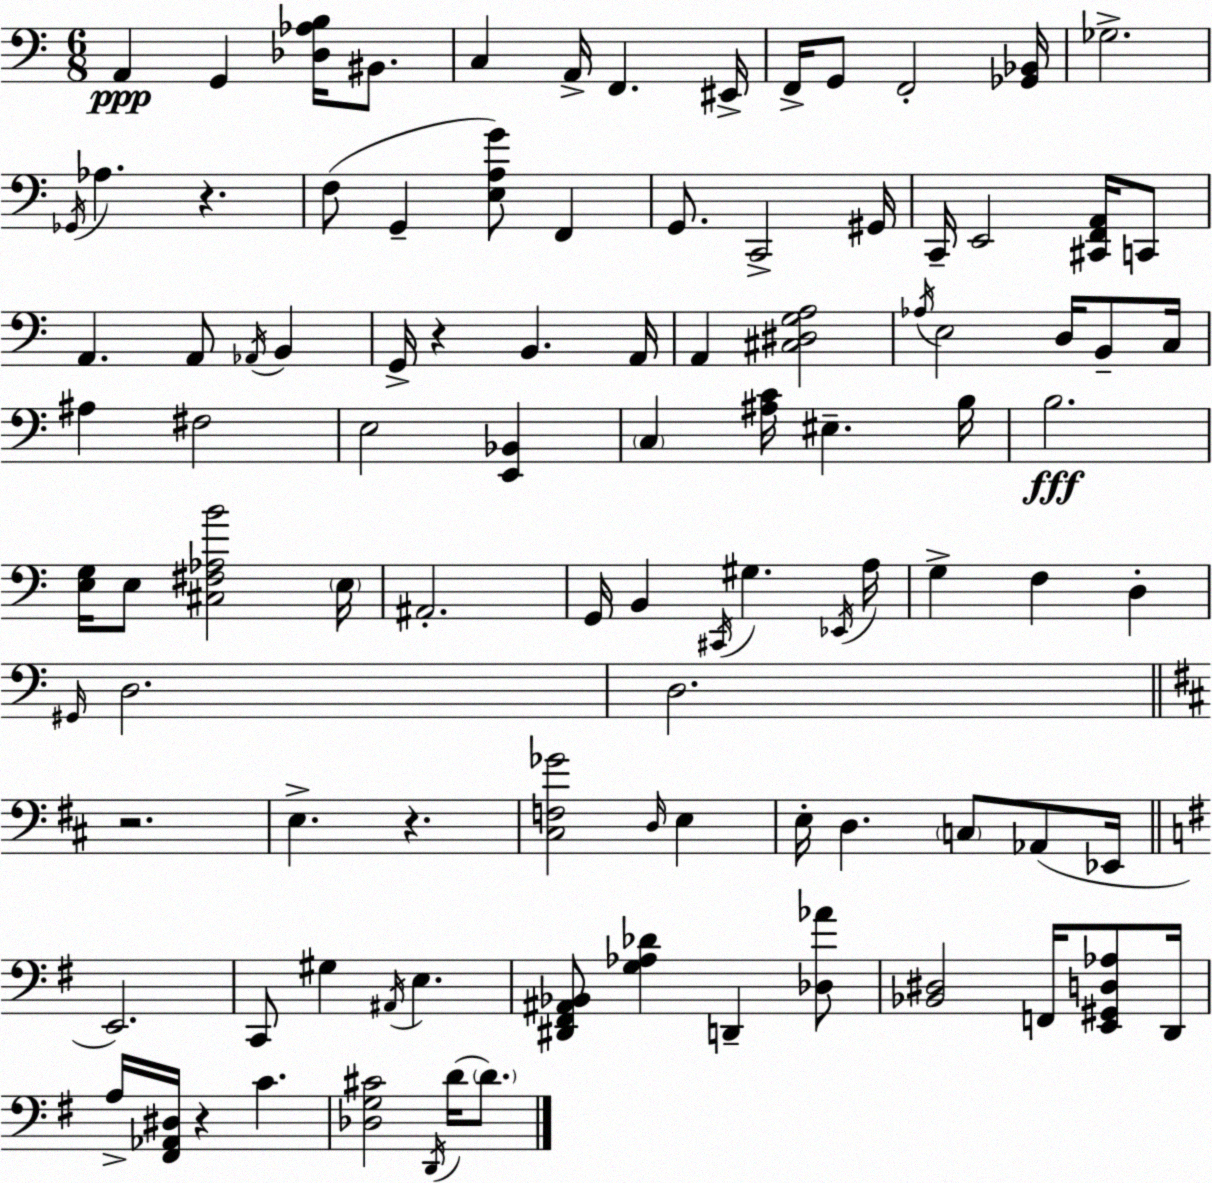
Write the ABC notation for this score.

X:1
T:
M:6/8
L:1/8
K:C clef=bass
!ppp!A,,2 G,,2 [_D,_A,B,]/2 ^B,,3/2 | C,2 !accent!A,,/2 F,,3 !accent!^E,,/2 | !accent!F,,/2 G,, .F,,4 [_G,,_B,,]/2 | !accent!_G,6 |
{/_G,,/2} _A,3 z3 | (F, !tenuto!G,,2 [E,A,G]) F,,2 | G,,3/2 !accent!C,,4 ^G,,/2 | !tenuto!C,,/2 E,,4 [^C,,F,,A,,]/2 =C,, |
A,,3 A,, {/_A,,/2} B,,2 | !accent!G,,/2 z2 B,,3 A,,/2 | A,,2 [^C,^D,G,A,]4 | {/_A,/2} E,4 D,/2 !tenuto!B,, C,/2 |
^A,2 ^F,4 | E,4 [E,,_B,,]2 | C,2 [^A,C]/2 !tenuto!^E,3 B,/2 | !fff!B,6 |
[E,G,]/2 E, [^C,^F,_A,B]4 E,/2 | .^A,,6 | G,,/2 B,,2 {/^C,,/2} ^G,3 {/_E,,/2} A,/2 | !accent!G,2 F,2 .D,2 |
{^G,,/2} D,6 | D,6 ||
K:D clef=bass
z6 | !accent!E,3 z3 | [C,=F,_G]4 {D,/2} E,2 | .E,/2 D,3 =C, (_A,, _E,,/2 ||
K:G clef=bass
E,,6) | C,, ^G,2 {/^A,,/2} E,3 | [^D,,F,,^A,,_B,,] [G,_A,_D]2 !tenuto!=D,,2 [_D,_A] | [_B,,^D,]4 =F,,/2 [E,,^G,,=D,_A,] =D,,/2 |
!accent!A,/2 [F,,_A,,^D,]/2 z2 C3 | [_D,G,^C]4 {/=D,,/2} (=D/2 =D3/2) |]